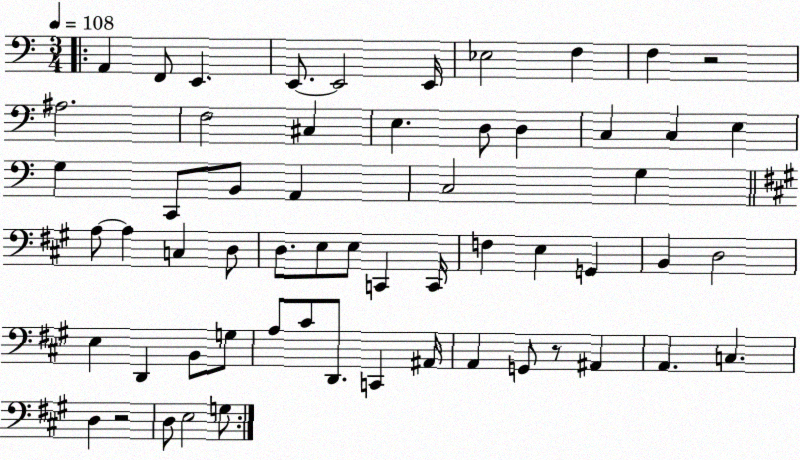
X:1
T:
M:3/4
L:1/8
Q:1/4=108
K:C clef=bass
|: A,,2 F,, E,,3 | E,,3/2- E,,4 E,,/2 | _E,4 F,2 | F,2 z4 |
^A,6 | F,4 ^C,2 | E,3 D, D,2 | C,2 C,2 E,2 |
G,2 C,, B,, A,,2 | C,4 G,2 ||
K:A clef=bass
A,- A,2 =C,2 D, | D,3/2 E, E, =C,,2 =C,,/2 | =F,2 E,2 =G,,2 | B,,2 D,4 |
E,2 D,,2 B,, =G, | A, C D,,3/2 =C,,2 ^A,,/2 | A,,2 =G,, z ^A,,2 | A,,3 =C,3 |
D,2 z4 | D, E,4 =G, :|